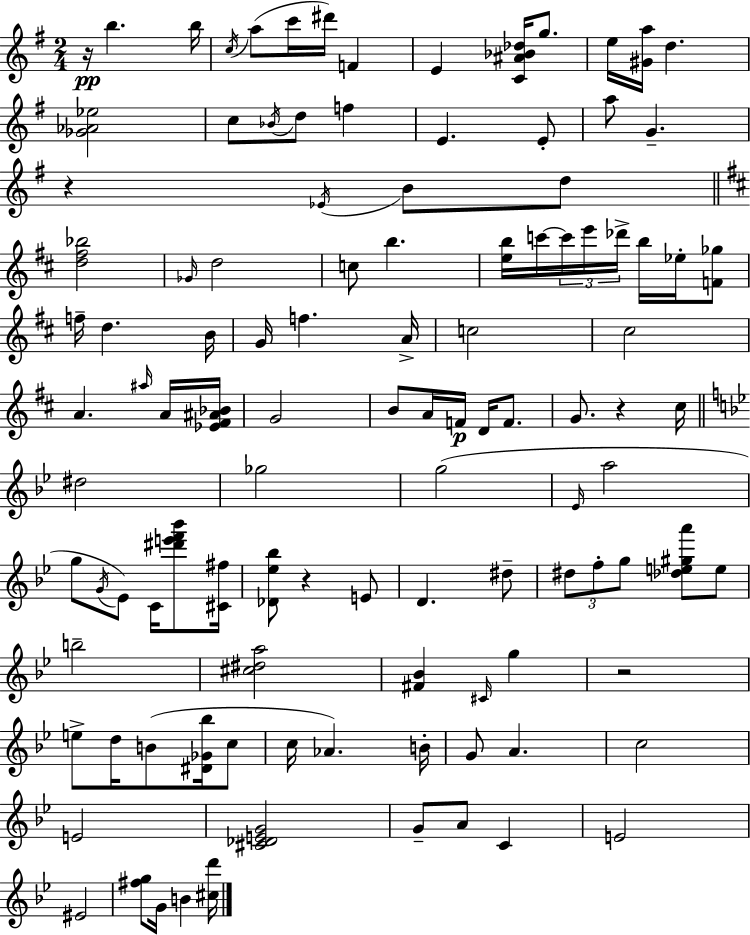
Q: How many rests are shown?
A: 5